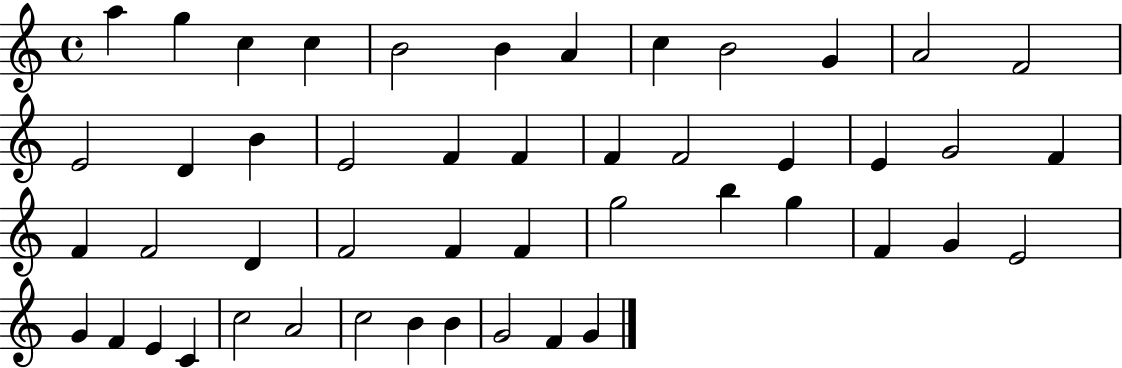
{
  \clef treble
  \time 4/4
  \defaultTimeSignature
  \key c \major
  a''4 g''4 c''4 c''4 | b'2 b'4 a'4 | c''4 b'2 g'4 | a'2 f'2 | \break e'2 d'4 b'4 | e'2 f'4 f'4 | f'4 f'2 e'4 | e'4 g'2 f'4 | \break f'4 f'2 d'4 | f'2 f'4 f'4 | g''2 b''4 g''4 | f'4 g'4 e'2 | \break g'4 f'4 e'4 c'4 | c''2 a'2 | c''2 b'4 b'4 | g'2 f'4 g'4 | \break \bar "|."
}